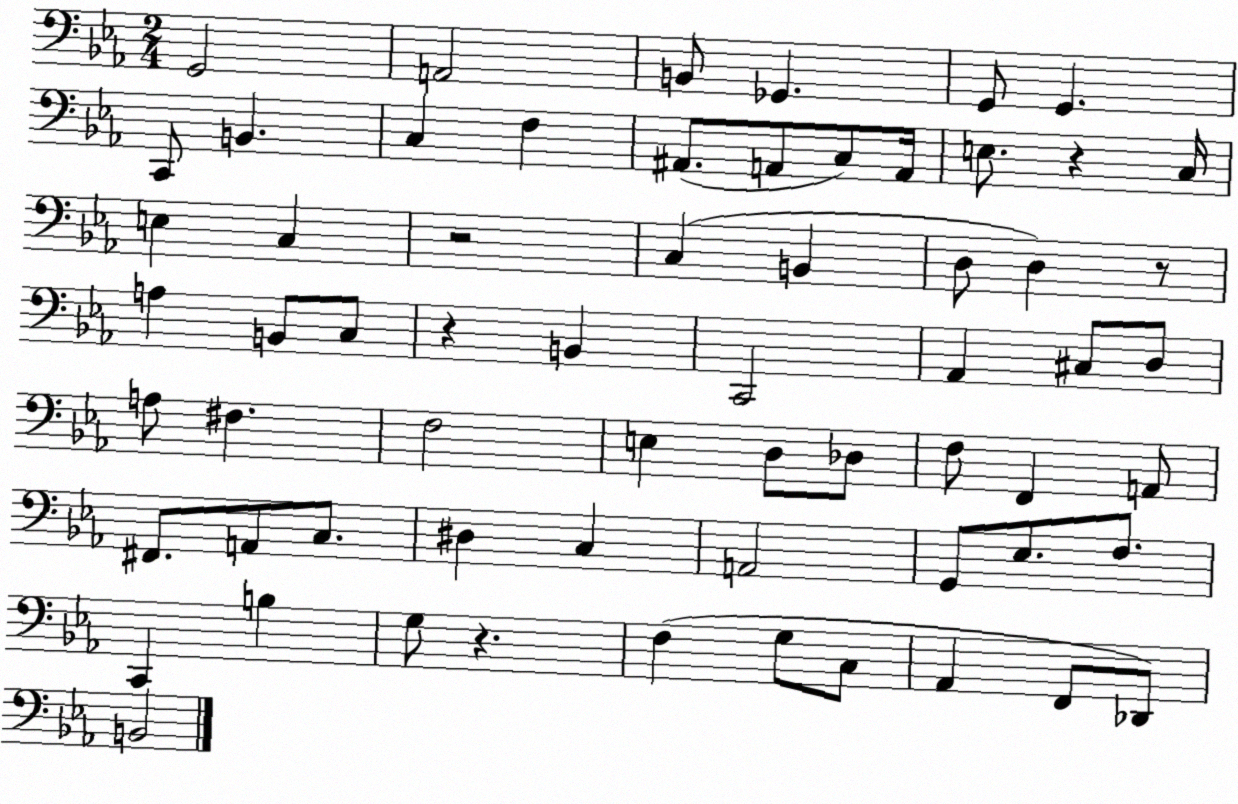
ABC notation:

X:1
T:
M:2/4
L:1/8
K:Eb clef=bass
G,,4 | =A,,4 | =B,, _G,,3 | G,, G,,3 |
C,, =B,,3 | C,2 F,2 | (^A,,3/2 =A,, C,) =A,,/2 | =E,3/2 z2 C,/2 |
=E,2 C,2 | z4 | (C,2 =B,,2 | D, D,2) z |
=A,2 =B,, C, | z2 =B,,2 | C,,4 | A,,2 ^C, D, |
=A, ^F,3 | F,4 | =E,2 D, _D, | F, F,,2 =A,, |
^F,,3/2 =A,, C,3/2 | ^D,2 C,2 | =A,,4 | G,, E,3/2 F,3/2 |
C,,2 =B,2 | G, z3 | (F,2 G, C, | A,,2 F,, _D,,) |
=B,,4 |]